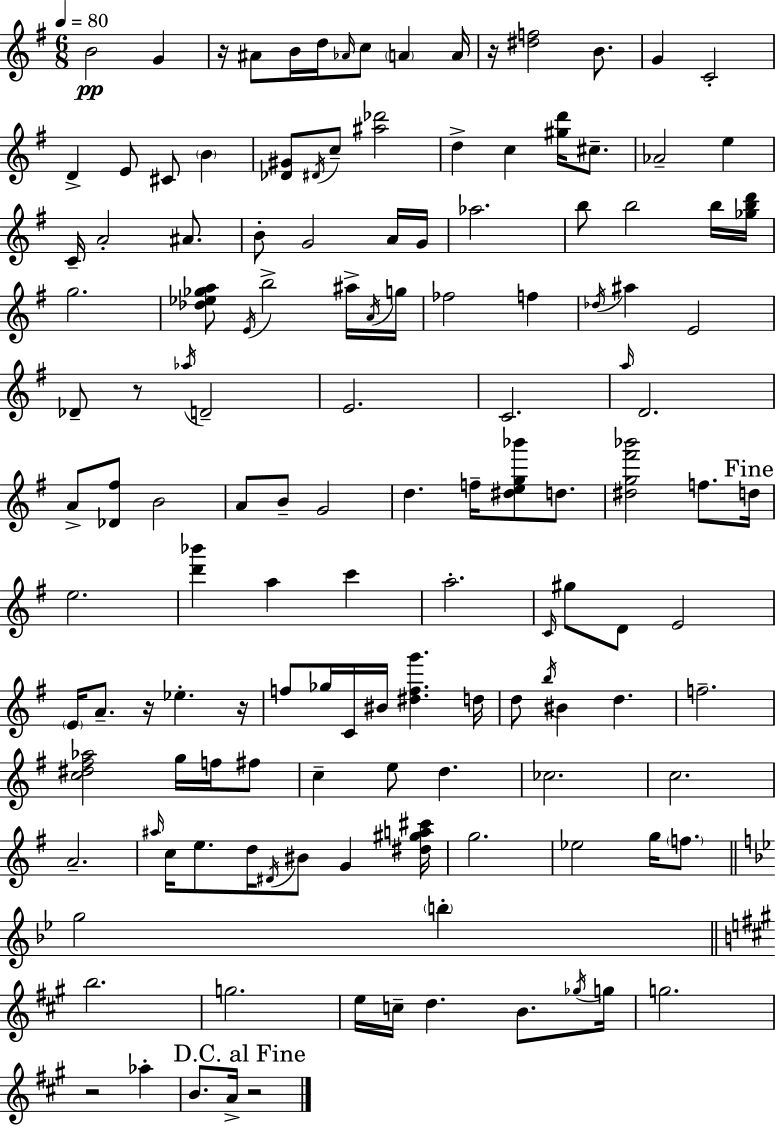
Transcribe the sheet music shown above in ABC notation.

X:1
T:
M:6/8
L:1/8
Q:1/4=80
K:G
!pp!B4 G2 | z/2 ^A B/2 d/2 {_A/2} c =A2 =A/2 | z/2 [^d=f]4 B3/2 | G2 .C4 |
!accent!D2 E ^C B2 | [_D^G] {/^D/2} !tenuto!c [^a_d']4 | !accent!d2 c2 [^gd']/2 !tenuto!^c3/2 | !tenuto!_A4 e2 |
!tenuto!C/2 .A4 ^A3/2 | .B G4 A/2 G/2 | _a6 | b b4 b/2 [_gbd']/2 |
g6 | [_d_e_ga] {/=E/2} !accent!b4 !accent!^a/2 {/=A/2} =g/2 | _f4 =f2 | {/_d/2} ^a2 E4 |
!tenuto!_D z {/_a/2} !tenuto!=D4 | E6 | C6 | {a/2} D6 |
!accent!A [_Df] B4 | A !tenuto!B G4 | d3 !tenuto!=f/2 [^deg_b'] =d3/2 | [^dgf'_b']4 =f3/2 =d/2 "^Fine"|
e6 | [d'_b']2 a2 c'2 | .a6 | {C/2} ^g D E4 |
E/2 !tenuto!A3/2 z/2 ._e3 z/2 | =f _g/2 C/2 ^B/2 [^d=f=g']3 =d/2 | d {/b/2} ^B2 d3 | !tenuto!=f6 |
[c^df_a]4 g/2 =f/2 ^f | !tenuto!c2 e d3 | _c6 | c6 |
!tenuto!A6 | {^a/2} c/2 e3/2 d/2 {/^D/2} ^B G2 [^d^g=a^c']/2 | g6 | _e4 g/2 =f3/2 ||
K:Gm
g4 .=b2 ||
K:A
b6 | =g6 | e/2 !tenuto!=c/2 d3 B3/2 {/_g/2} =g/2 | =g6 |
z4 ._a2 | B3/2 !accent!A/2 z4 "^D.C. al Fine"|]